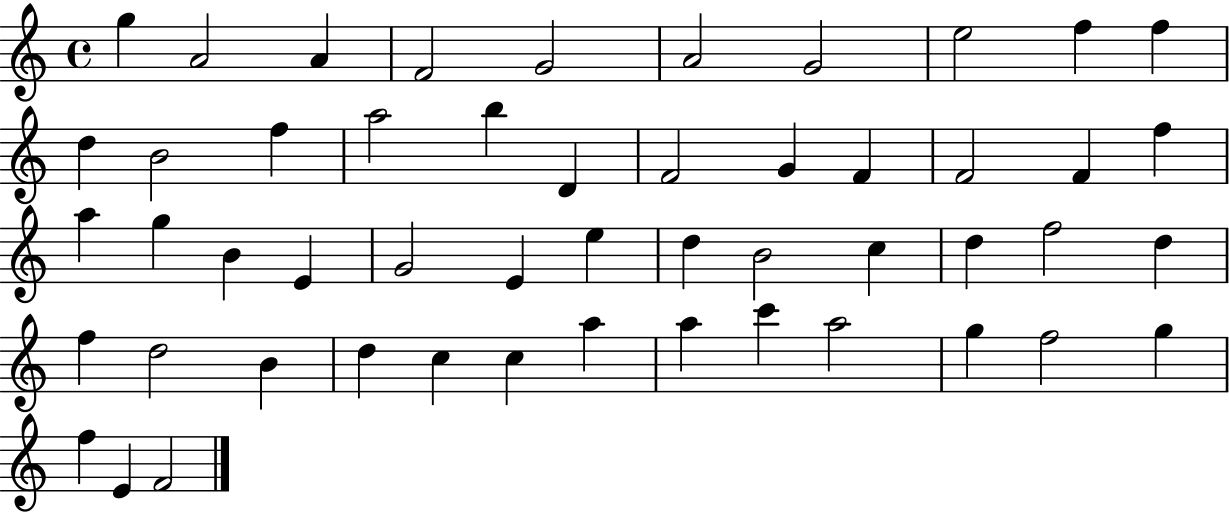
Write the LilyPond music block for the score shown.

{
  \clef treble
  \time 4/4
  \defaultTimeSignature
  \key c \major
  g''4 a'2 a'4 | f'2 g'2 | a'2 g'2 | e''2 f''4 f''4 | \break d''4 b'2 f''4 | a''2 b''4 d'4 | f'2 g'4 f'4 | f'2 f'4 f''4 | \break a''4 g''4 b'4 e'4 | g'2 e'4 e''4 | d''4 b'2 c''4 | d''4 f''2 d''4 | \break f''4 d''2 b'4 | d''4 c''4 c''4 a''4 | a''4 c'''4 a''2 | g''4 f''2 g''4 | \break f''4 e'4 f'2 | \bar "|."
}